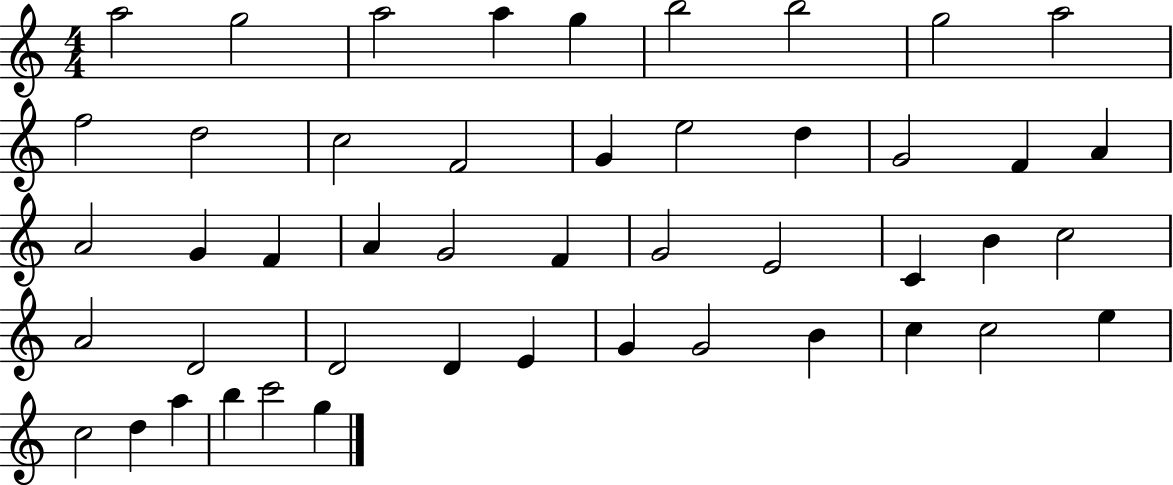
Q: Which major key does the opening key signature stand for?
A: C major